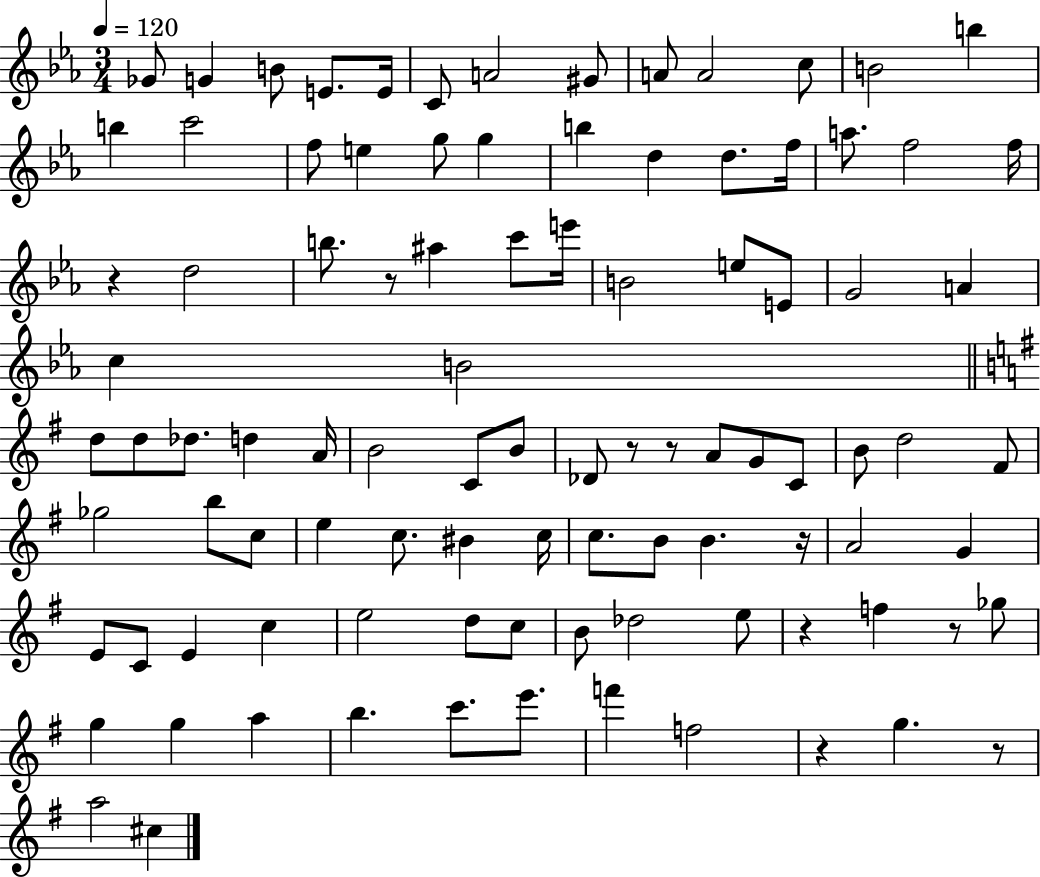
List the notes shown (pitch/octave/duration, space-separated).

Gb4/e G4/q B4/e E4/e. E4/s C4/e A4/h G#4/e A4/e A4/h C5/e B4/h B5/q B5/q C6/h F5/e E5/q G5/e G5/q B5/q D5/q D5/e. F5/s A5/e. F5/h F5/s R/q D5/h B5/e. R/e A#5/q C6/e E6/s B4/h E5/e E4/e G4/h A4/q C5/q B4/h D5/e D5/e Db5/e. D5/q A4/s B4/h C4/e B4/e Db4/e R/e R/e A4/e G4/e C4/e B4/e D5/h F#4/e Gb5/h B5/e C5/e E5/q C5/e. B#4/q C5/s C5/e. B4/e B4/q. R/s A4/h G4/q E4/e C4/e E4/q C5/q E5/h D5/e C5/e B4/e Db5/h E5/e R/q F5/q R/e Gb5/e G5/q G5/q A5/q B5/q. C6/e. E6/e. F6/q F5/h R/q G5/q. R/e A5/h C#5/q